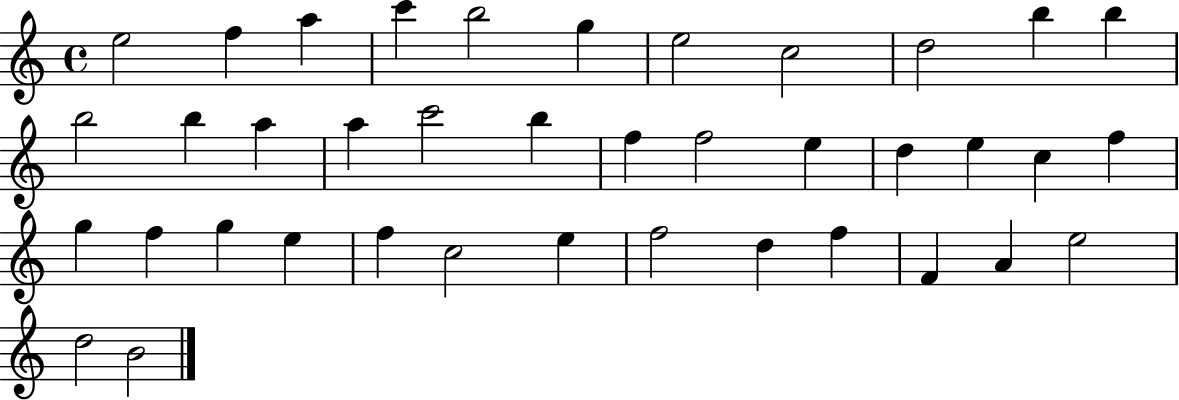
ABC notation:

X:1
T:
M:C
L:1/8
K:C
e4 f2 a2 | c'2 b4 g2 | e4 c4 | d4 b2 b2 |
b4 b2 a2 | a2 c'4 b2 | f2 f4 e2 | d2 e2 c2 f2 |
g2 f2 g2 e2 | f2 c4 e2 | f4 d2 f2 | F2 A2 e4 |
d4 B4 |]